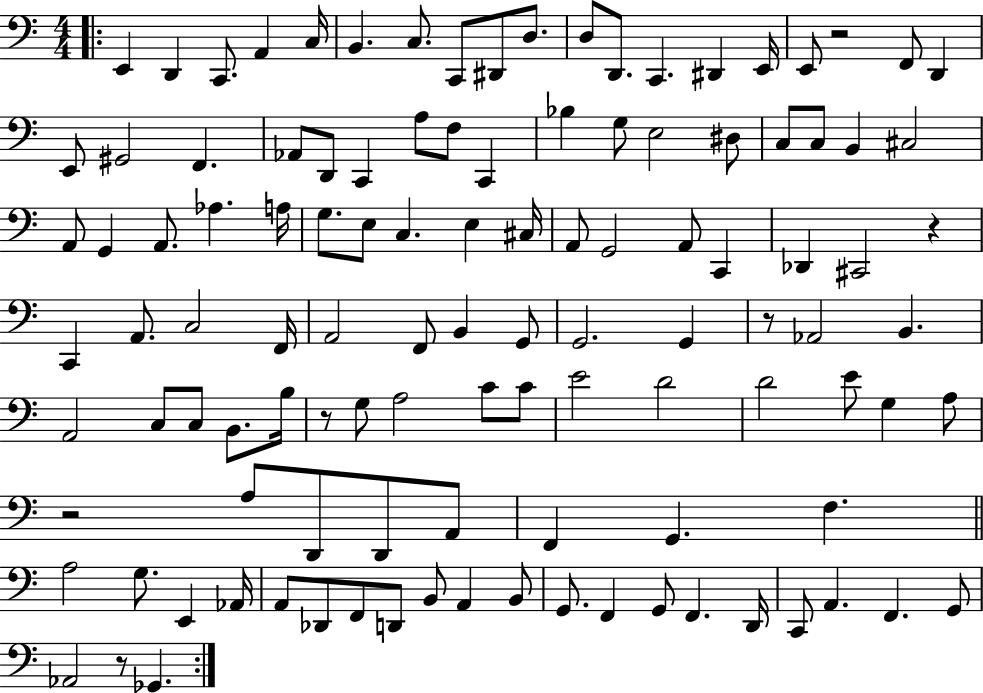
E2/q D2/q C2/e. A2/q C3/s B2/q. C3/e. C2/e D#2/e D3/e. D3/e D2/e. C2/q. D#2/q E2/s E2/e R/h F2/e D2/q E2/e G#2/h F2/q. Ab2/e D2/e C2/q A3/e F3/e C2/q Bb3/q G3/e E3/h D#3/e C3/e C3/e B2/q C#3/h A2/e G2/q A2/e. Ab3/q. A3/s G3/e. E3/e C3/q. E3/q C#3/s A2/e G2/h A2/e C2/q Db2/q C#2/h R/q C2/q A2/e. C3/h F2/s A2/h F2/e B2/q G2/e G2/h. G2/q R/e Ab2/h B2/q. A2/h C3/e C3/e B2/e. B3/s R/e G3/e A3/h C4/e C4/e E4/h D4/h D4/h E4/e G3/q A3/e R/h A3/e D2/e D2/e A2/e F2/q G2/q. F3/q. A3/h G3/e. E2/q Ab2/s A2/e Db2/e F2/e D2/e B2/e A2/q B2/e G2/e. F2/q G2/e F2/q. D2/s C2/e A2/q. F2/q. G2/e Ab2/h R/e Gb2/q.